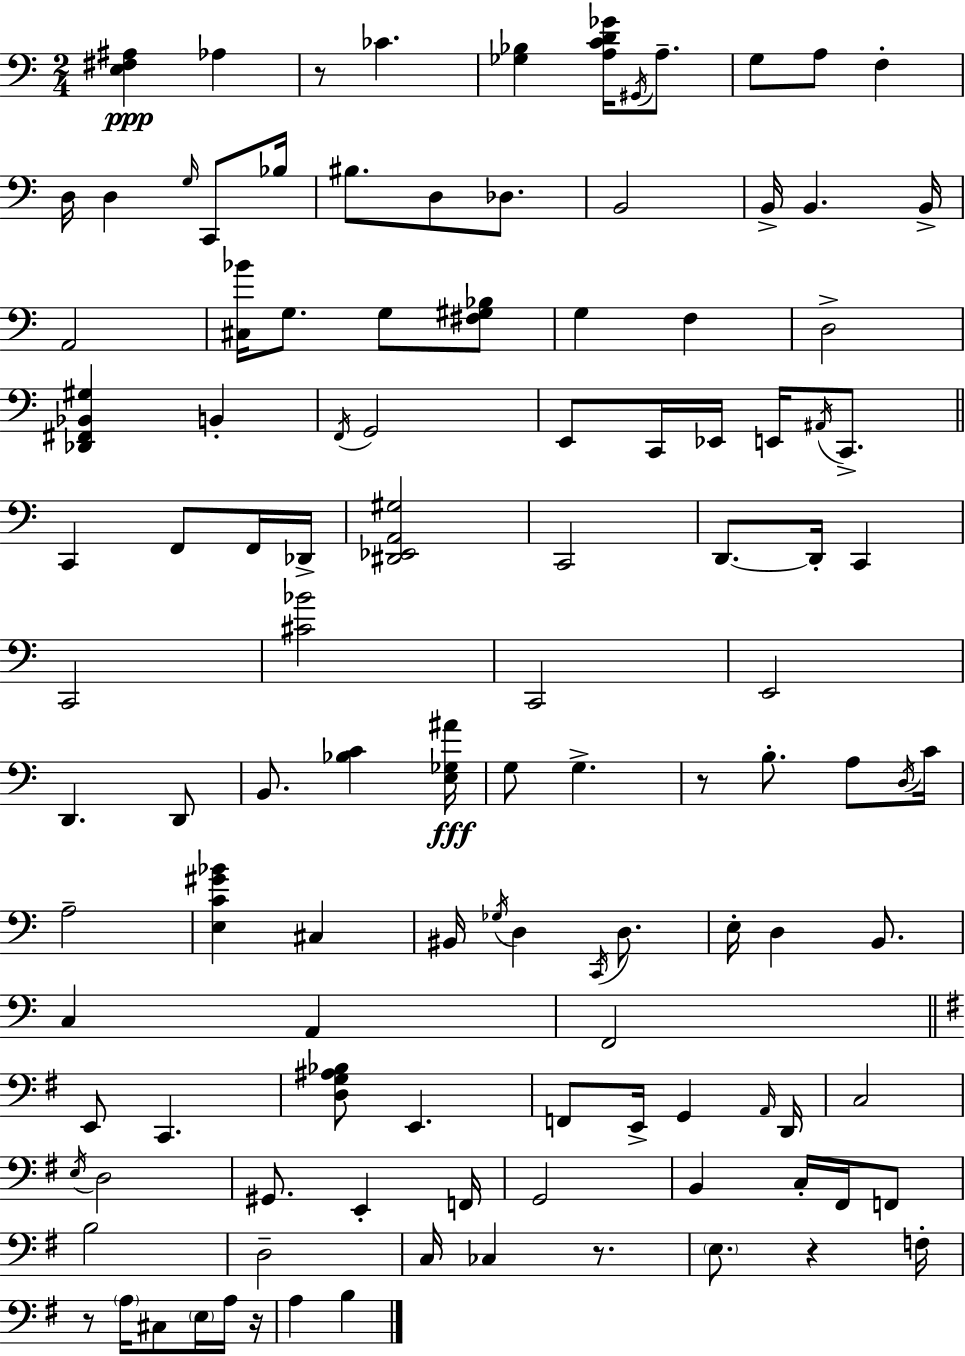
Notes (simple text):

[E3,F#3,A#3]/q Ab3/q R/e Cb4/q. [Gb3,Bb3]/q [A3,C4,D4,Gb4]/s {G#2/s} A3/e. G3/e A3/e F3/q D3/s D3/q {G3/s} C2/e Bb3/s B#3/e. D3/e Db3/e. B2/h B2/s B2/q. B2/s A2/h [C#3,Bb4]/s G3/e. G3/e [F#3,G#3,Bb3]/e G3/q F3/q D3/h [Db2,F#2,Bb2,G#3]/q B2/q {F2/s} G2/h E2/e C2/s Eb2/s E2/s {A#2/s} C2/e. C2/q F2/e F2/s Db2/s [D#2,Eb2,A2,G#3]/h C2/h D2/e. D2/s C2/q C2/h [C#4,Bb4]/h C2/h E2/h D2/q. D2/e B2/e. [Bb3,C4]/q [E3,Gb3,A#4]/s G3/e G3/q. R/e B3/e. A3/e {D3/s} C4/s A3/h [E3,C4,G#4,Bb4]/q C#3/q B#2/s {Gb3/s} D3/q {C2/s} D3/e. E3/s D3/q B2/e. C3/q A2/q F2/h E2/e C2/q. [D3,G3,A#3,Bb3]/e E2/q. F2/e E2/s G2/q {A2/s} D2/s C3/h {E3/s} D3/h G#2/e. E2/q F2/s G2/h B2/q C3/s F#2/s F2/e B3/h D3/h C3/s Cb3/q R/e. E3/e. R/q F3/s R/e A3/s C#3/e E3/s A3/s R/s A3/q B3/q